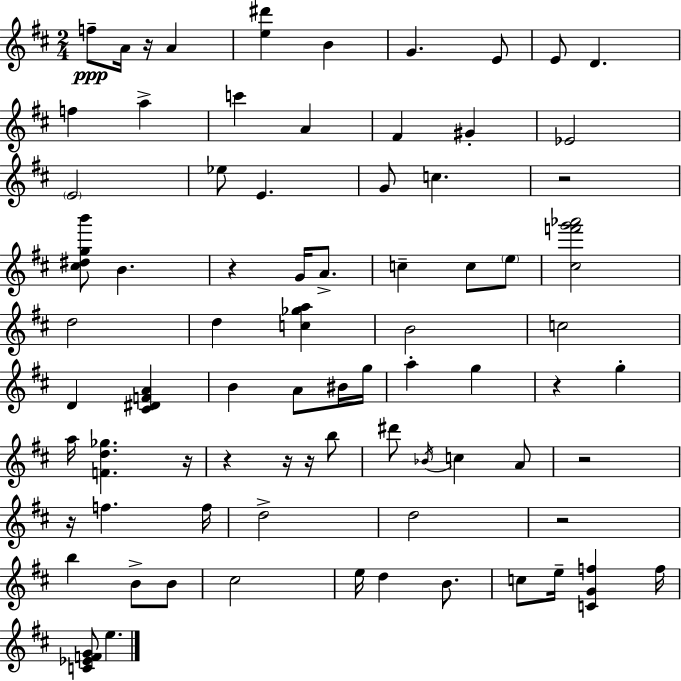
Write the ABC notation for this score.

X:1
T:
M:2/4
L:1/8
K:D
!ppp!!tenuto!=f A/2 z/2 A2 | [e^d']2 B2 | G3 E | E D3 |
=f2 !accent!a2 | =c'2 A2 | F2 .^G2 | _E4 |
E4 | _e =E3 | G =c3 | z4 |
[c^dgb'] B3 | z2 G/2 !accent!A3/2 | !tenuto!=c2 =c e | [c=f'g'_a']4 |
d4 | d2 [=c_ga]2 | B4 | =c4 |
D2 [C^D=FA]2 | B2 A ^B/2 g/2 | .a2 g2 | z2 .g2 |
a/2 [=Fd_g]3 z/2 | z2 z/2 z/2 b | ^d' {/_B/2} =c2 A | z4 |
z/2 =f3 =f/2 | !accent!d4 | d4 | z4 |
b2 !accent!B B | c4 | e/2 d2 B3/2 | =c !tenuto!e/2 [=CG=f]2 =f/2 |
[=C_E=FG] =e3 |]